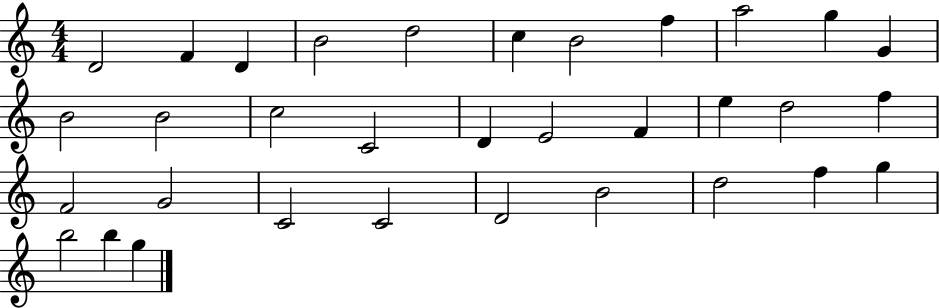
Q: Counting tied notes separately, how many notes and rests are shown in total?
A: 33